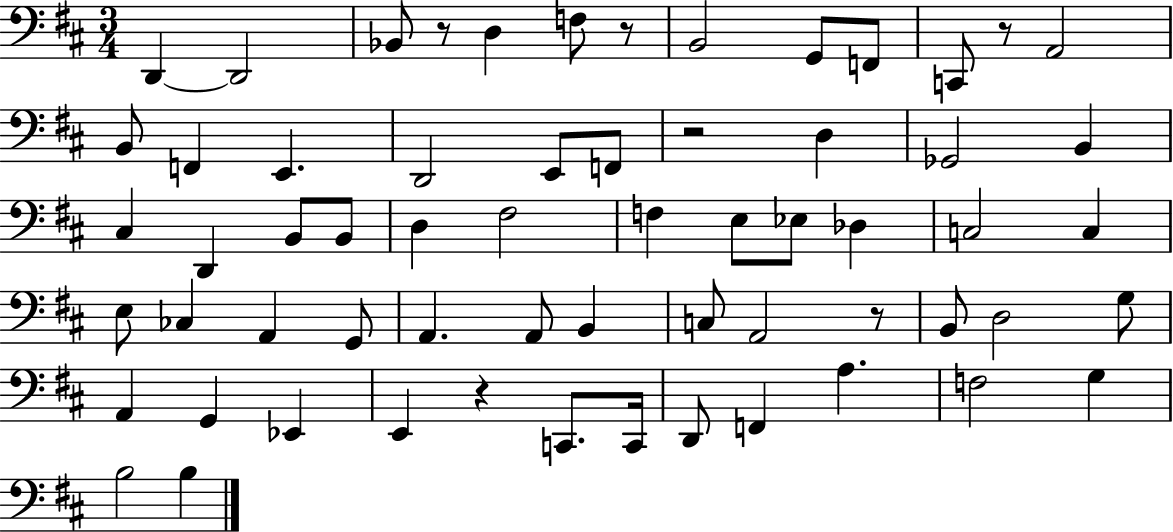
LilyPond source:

{
  \clef bass
  \numericTimeSignature
  \time 3/4
  \key d \major
  d,4~ d,2 | bes,8 r8 d4 f8 r8 | b,2 g,8 f,8 | c,8 r8 a,2 | \break b,8 f,4 e,4. | d,2 e,8 f,8 | r2 d4 | ges,2 b,4 | \break cis4 d,4 b,8 b,8 | d4 fis2 | f4 e8 ees8 des4 | c2 c4 | \break e8 ces4 a,4 g,8 | a,4. a,8 b,4 | c8 a,2 r8 | b,8 d2 g8 | \break a,4 g,4 ees,4 | e,4 r4 c,8. c,16 | d,8 f,4 a4. | f2 g4 | \break b2 b4 | \bar "|."
}